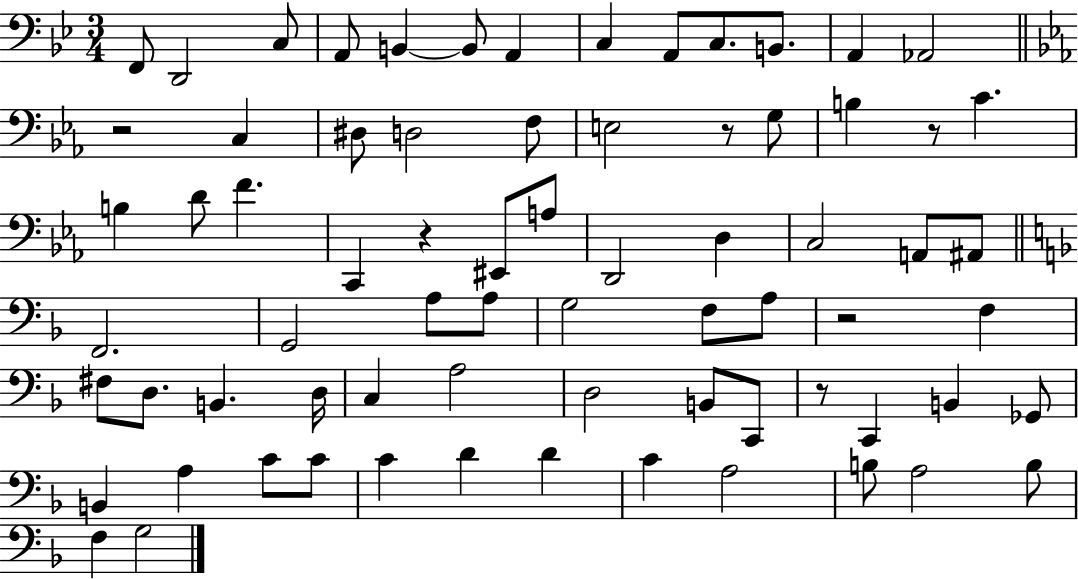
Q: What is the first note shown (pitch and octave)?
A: F2